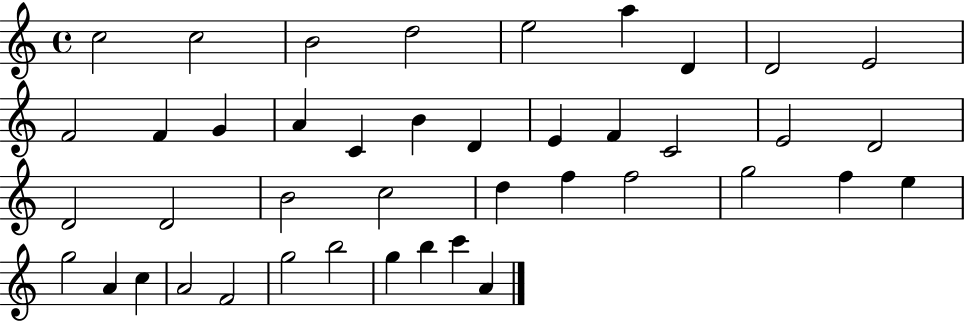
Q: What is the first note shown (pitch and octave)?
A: C5